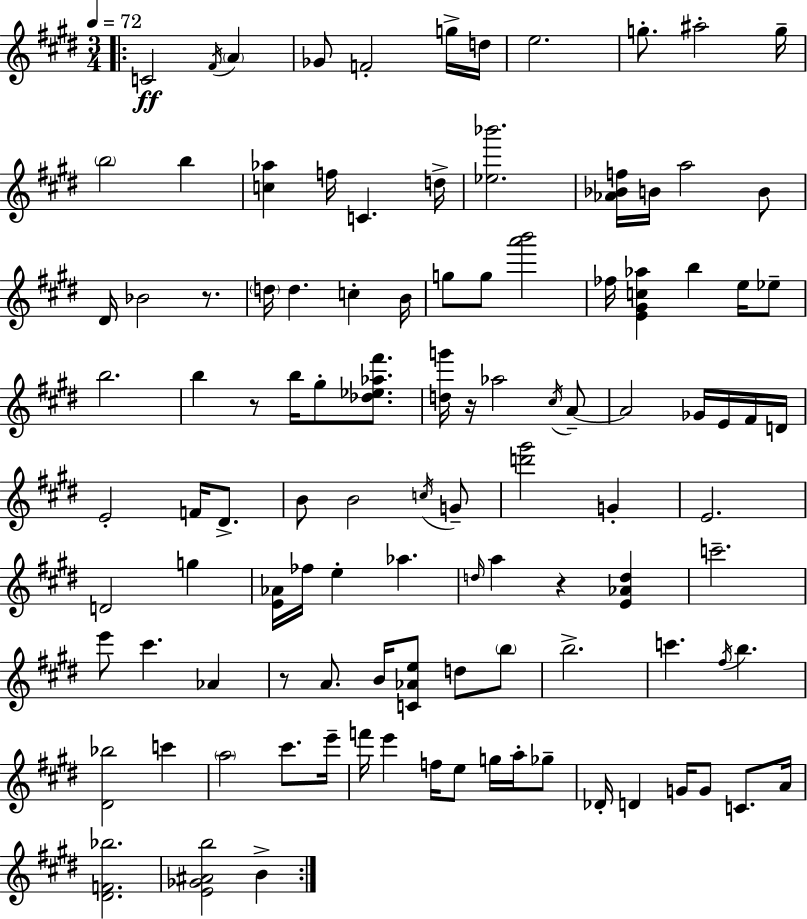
C4/h {F#4/s} A4/q Gb4/e F4/h G5/s D5/s E5/h. G5/e. A#5/h G5/s B5/h B5/q [C5,Ab5]/q F5/s C4/q. D5/s [Eb5,Bb6]/h. [Ab4,Bb4,F5]/s B4/s A5/h B4/e D#4/s Bb4/h R/e. D5/s D5/q. C5/q B4/s G5/e G5/e [A6,B6]/h Fb5/s [E4,G#4,C5,Ab5]/q B5/q E5/s Eb5/e B5/h. B5/q R/e B5/s G#5/e [Db5,Eb5,Ab5,F#6]/e. [D5,G6]/s R/s Ab5/h {C#5/s} A4/e A4/h Gb4/s E4/s F#4/s D4/s E4/h F4/s D#4/e. B4/e B4/h {C5/s} G4/e [D6,G#6]/h G4/q E4/h. D4/h G5/q [E4,Ab4]/s Fb5/s E5/q Ab5/q. {D5/s} A5/q R/q [E4,Ab4,D5]/q C6/h. E6/e C#6/q. Ab4/q R/e A4/e. B4/s [C4,Ab4,E5]/e D5/e B5/e B5/h. C6/q. {F#5/s} B5/q. [D#4,Bb5]/h C6/q A5/h C#6/e. E6/s F6/s E6/q F5/s E5/e G5/s A5/s Gb5/e Db4/s D4/q G4/s G4/e C4/e. A4/s [D#4,F4,Bb5]/h. [E4,Gb4,A#4,B5]/h B4/q